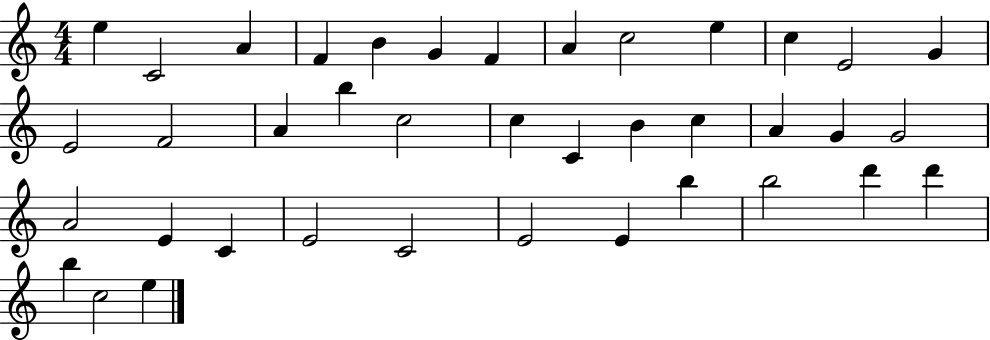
X:1
T:
M:4/4
L:1/8
K:C
e2 C4 A2 | F2 B2 G2 F2 | A2 c4 e2 | c2 E4 G2 |
E4 F4 | A2 b2 c4 | c2 C2 B2 c2 | A2 G2 G4 |
A4 E2 C2 | E4 C4 | E4 E2 b2 | b4 d'2 d'2 |
b2 c4 e2 |]